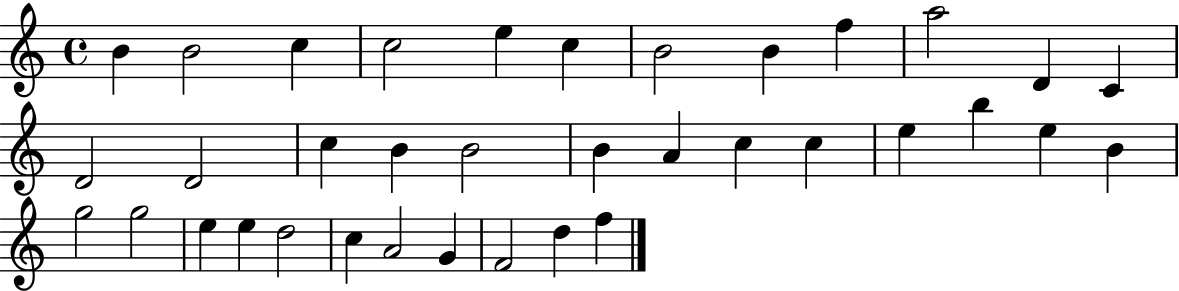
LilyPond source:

{
  \clef treble
  \time 4/4
  \defaultTimeSignature
  \key c \major
  b'4 b'2 c''4 | c''2 e''4 c''4 | b'2 b'4 f''4 | a''2 d'4 c'4 | \break d'2 d'2 | c''4 b'4 b'2 | b'4 a'4 c''4 c''4 | e''4 b''4 e''4 b'4 | \break g''2 g''2 | e''4 e''4 d''2 | c''4 a'2 g'4 | f'2 d''4 f''4 | \break \bar "|."
}